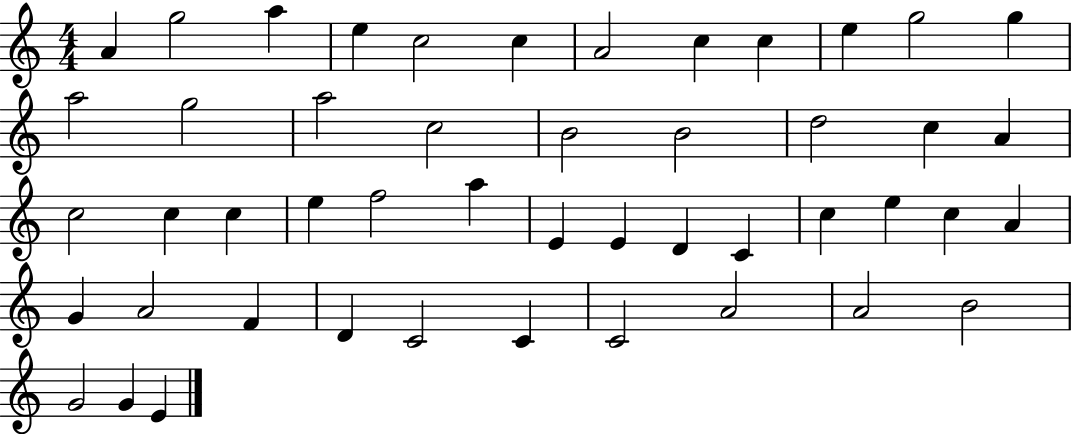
A4/q G5/h A5/q E5/q C5/h C5/q A4/h C5/q C5/q E5/q G5/h G5/q A5/h G5/h A5/h C5/h B4/h B4/h D5/h C5/q A4/q C5/h C5/q C5/q E5/q F5/h A5/q E4/q E4/q D4/q C4/q C5/q E5/q C5/q A4/q G4/q A4/h F4/q D4/q C4/h C4/q C4/h A4/h A4/h B4/h G4/h G4/q E4/q